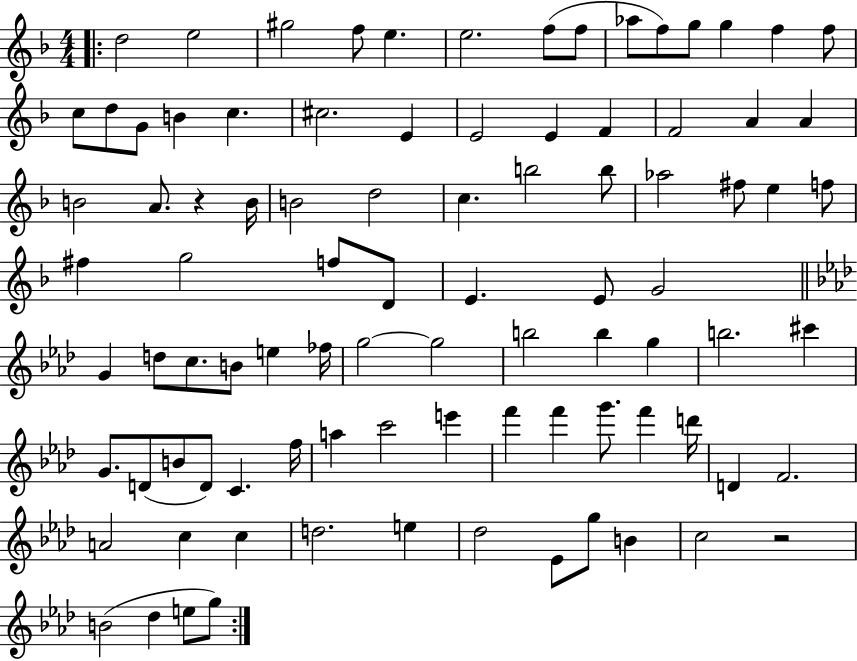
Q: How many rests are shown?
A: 2